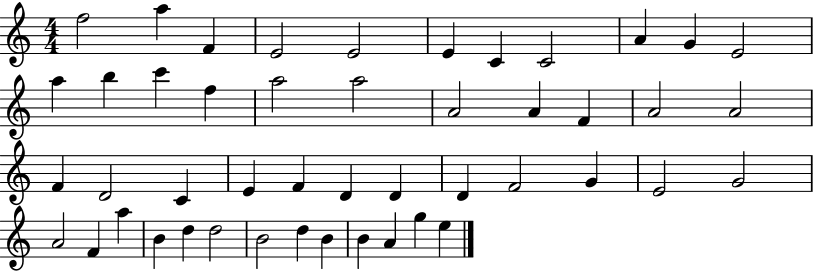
F5/h A5/q F4/q E4/h E4/h E4/q C4/q C4/h A4/q G4/q E4/h A5/q B5/q C6/q F5/q A5/h A5/h A4/h A4/q F4/q A4/h A4/h F4/q D4/h C4/q E4/q F4/q D4/q D4/q D4/q F4/h G4/q E4/h G4/h A4/h F4/q A5/q B4/q D5/q D5/h B4/h D5/q B4/q B4/q A4/q G5/q E5/q